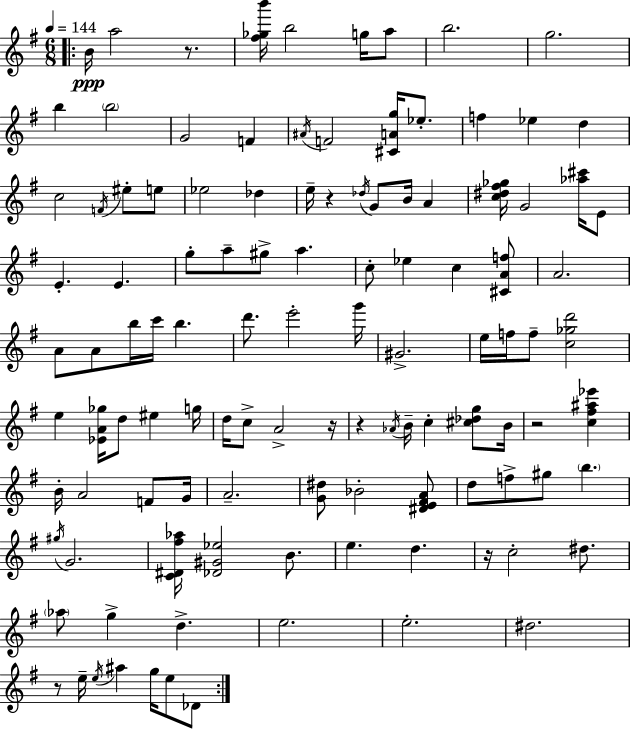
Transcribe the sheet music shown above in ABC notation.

X:1
T:
M:6/8
L:1/8
Q:1/4=144
K:G
|: !ppp!B/2 a4 z3/2 | [f_gb']/2 b4 =g/2 a | b6 | g6 |
b2 b4 | G4 =F2 | {/^A/2} =F4 [^C=Ag]/2 ._e3/2 | =f2 _e2 d2 |
c4 {/=F/2} .^e =e | _e4 _d2 | !tenuto!e/2 z2 {/_d/2} G B/2 A2 | [c^df_g]/2 =G4 [_a^c']/2 E |
.E3 E3 | .g !tenuto!a !accent!^g a3 | .c _e2 c2 [^CA=f] | A6 |
A A b/2 c'/2 b3 | d'3/2 .e'4 g'/2 | !accent!^G6 | e/2 =f/2 !tenuto!=f [c_gd']4 |
e2 [_EA_g]/2 d ^e2 =g/2 | d/2 !accent!c !accent!A4 z/2 | z2 {/_A/2} !tenuto!B/2 .c2 [^c_dg] B/2 | z4 [cf^a_e']2 |
.B/2 A4 =F G/2 | !tenuto!A6 | [G^d] ._B4 [^DEFA] | d !accent!=f ^g b3 |
{/^g/2} =G6 | [C^Df_a]/2 [_D^G_e]4 B3/2 | e3 d3 | z/2 .c4 ^d3/2 |
_a !accent!g2 !accent!d3 | e6 | .e6 | ^d6 |
z !tenuto!e/2 {/e/2} ^a2 g/2 e _D :|